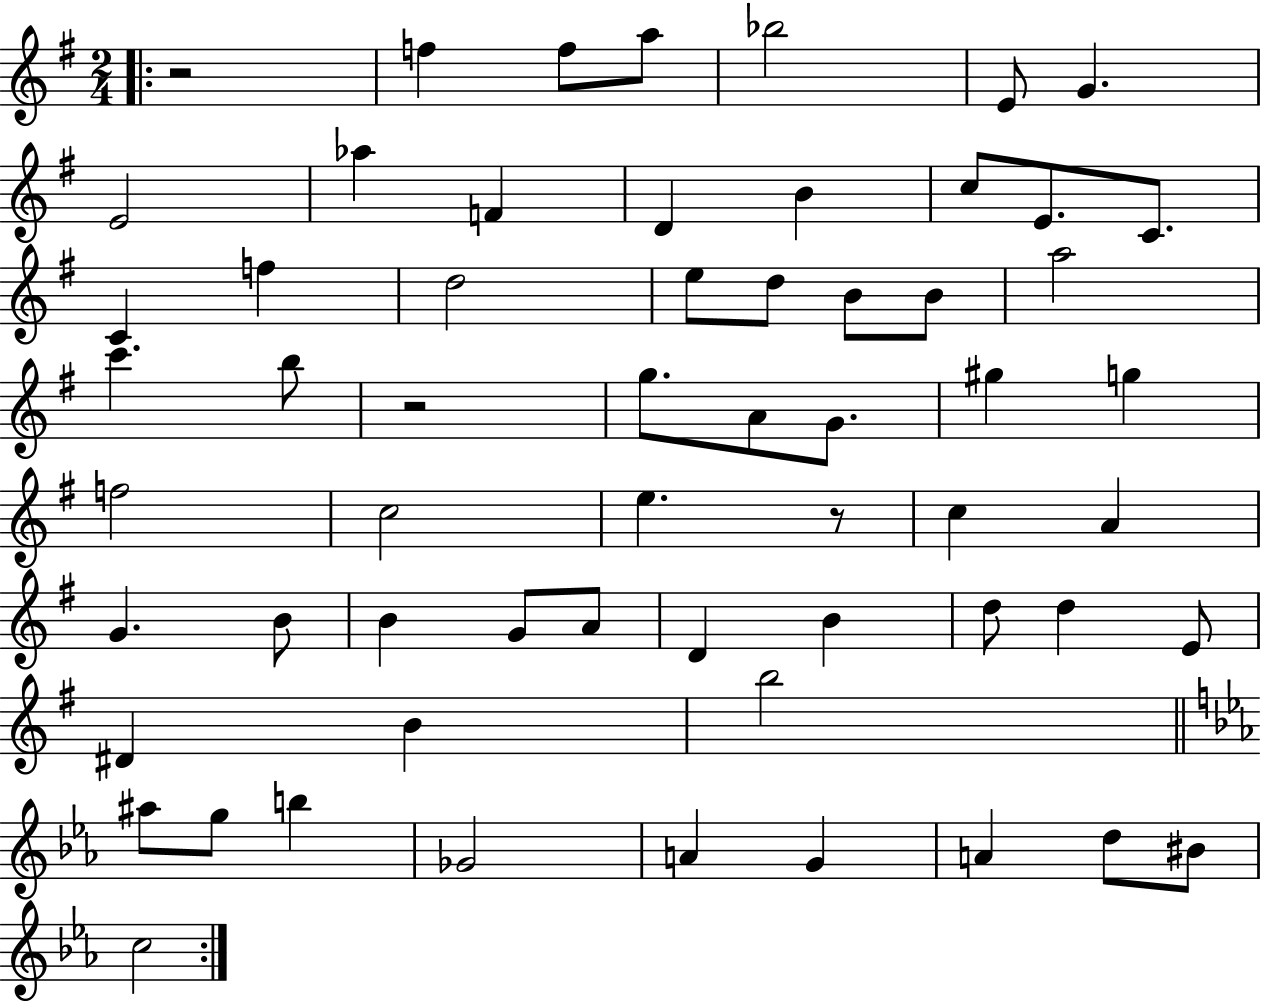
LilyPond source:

{
  \clef treble
  \numericTimeSignature
  \time 2/4
  \key g \major
  \repeat volta 2 { \bar ".|:" r2 | f''4 f''8 a''8 | bes''2 | e'8 g'4. | \break e'2 | aes''4 f'4 | d'4 b'4 | c''8 e'8. c'8. | \break c'4 f''4 | d''2 | e''8 d''8 b'8 b'8 | a''2 | \break c'''4. b''8 | r2 | g''8. a'8 g'8. | gis''4 g''4 | \break f''2 | c''2 | e''4. r8 | c''4 a'4 | \break g'4. b'8 | b'4 g'8 a'8 | d'4 b'4 | d''8 d''4 e'8 | \break dis'4 b'4 | b''2 | \bar "||" \break \key ees \major ais''8 g''8 b''4 | ges'2 | a'4 g'4 | a'4 d''8 bis'8 | \break c''2 | }
}